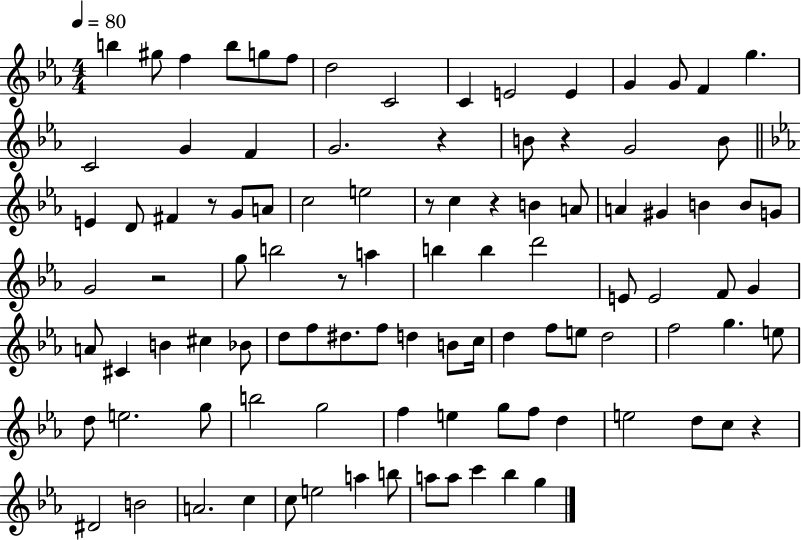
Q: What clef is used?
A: treble